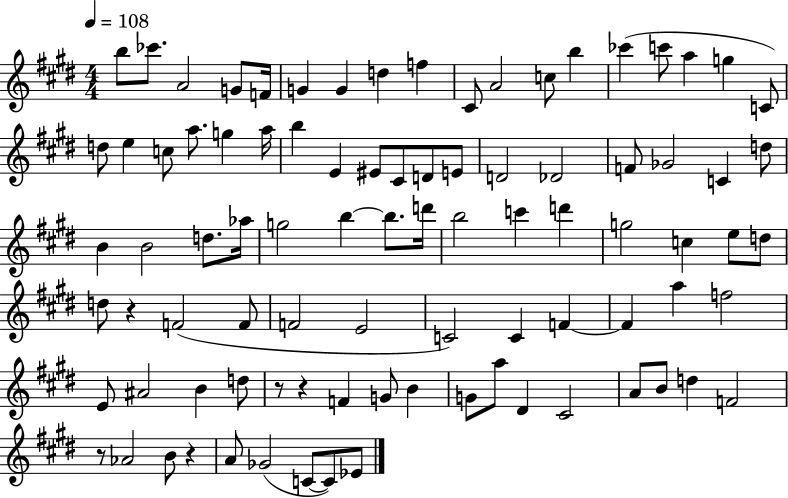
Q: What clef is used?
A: treble